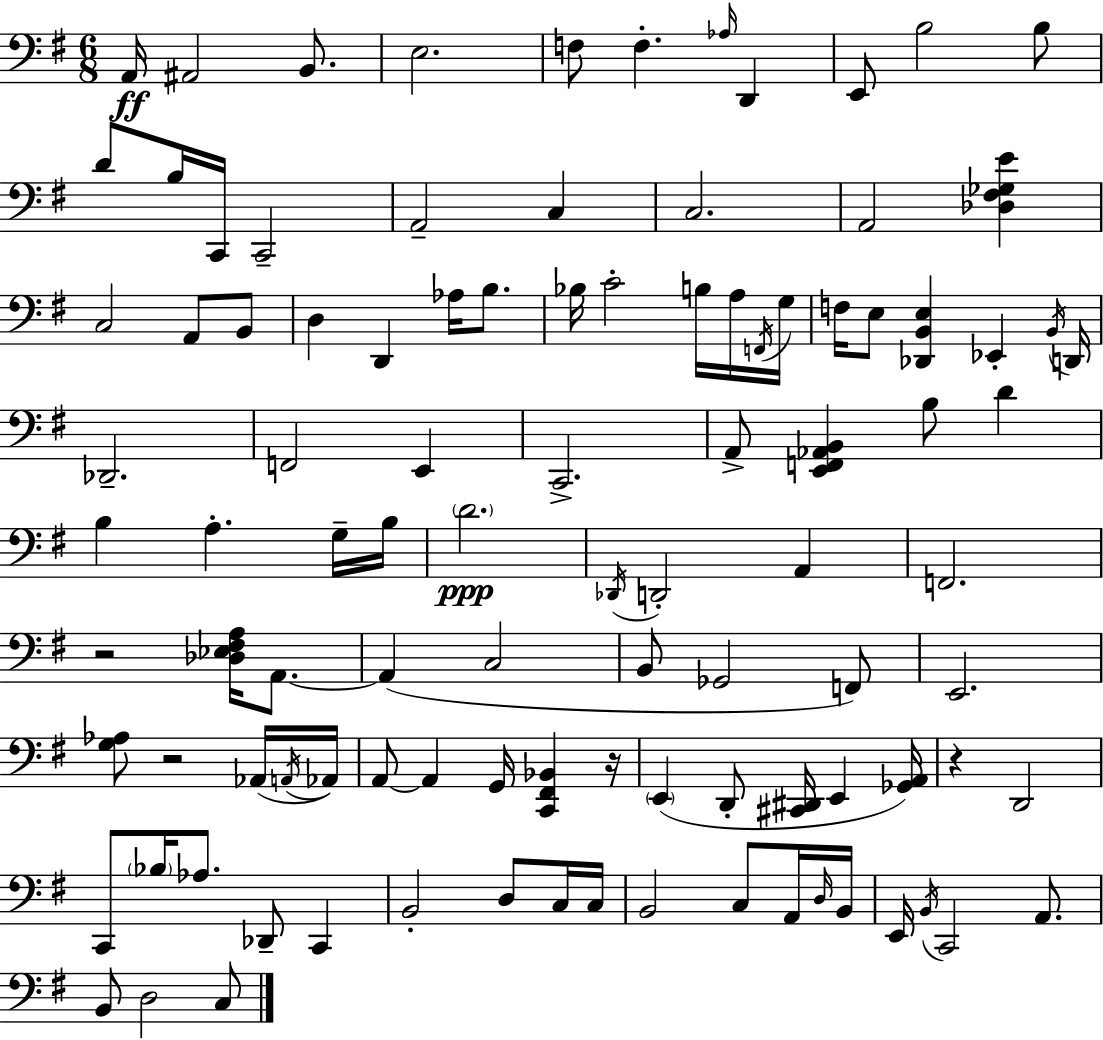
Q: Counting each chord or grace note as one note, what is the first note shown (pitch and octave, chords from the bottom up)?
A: A2